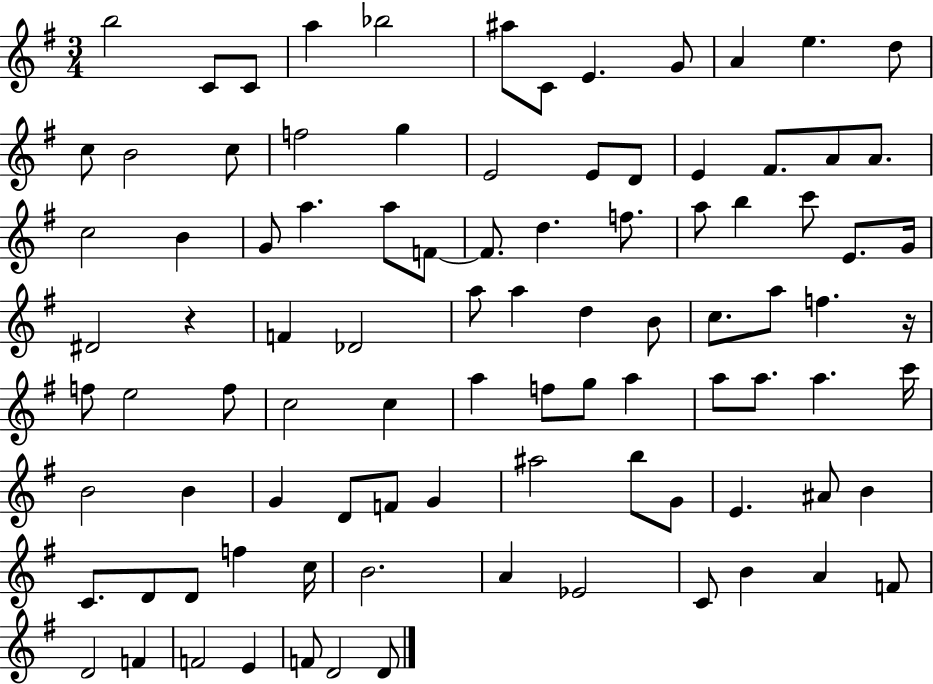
B5/h C4/e C4/e A5/q Bb5/h A#5/e C4/e E4/q. G4/e A4/q E5/q. D5/e C5/e B4/h C5/e F5/h G5/q E4/h E4/e D4/e E4/q F#4/e. A4/e A4/e. C5/h B4/q G4/e A5/q. A5/e F4/e F4/e. D5/q. F5/e. A5/e B5/q C6/e E4/e. G4/s D#4/h R/q F4/q Db4/h A5/e A5/q D5/q B4/e C5/e. A5/e F5/q. R/s F5/e E5/h F5/e C5/h C5/q A5/q F5/e G5/e A5/q A5/e A5/e. A5/q. C6/s B4/h B4/q G4/q D4/e F4/e G4/q A#5/h B5/e G4/e E4/q. A#4/e B4/q C4/e. D4/e D4/e F5/q C5/s B4/h. A4/q Eb4/h C4/e B4/q A4/q F4/e D4/h F4/q F4/h E4/q F4/e D4/h D4/e